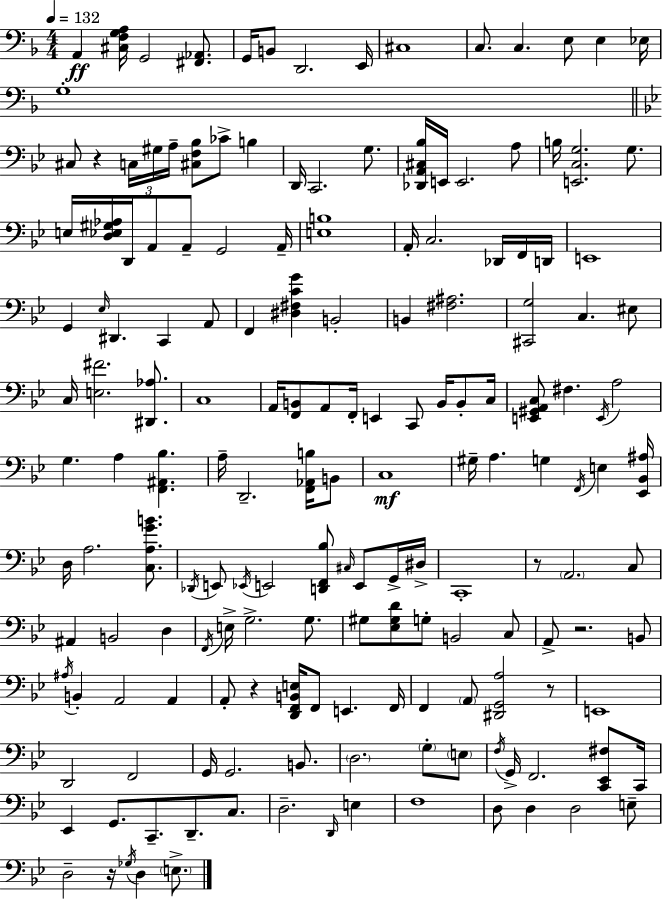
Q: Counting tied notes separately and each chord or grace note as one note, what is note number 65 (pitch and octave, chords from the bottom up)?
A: [F2,B2]